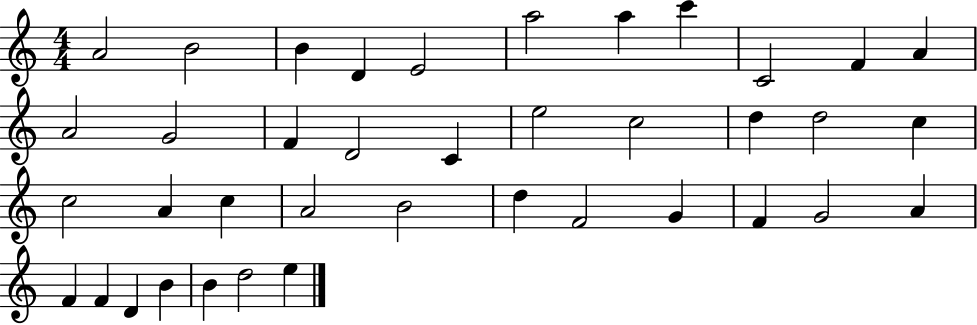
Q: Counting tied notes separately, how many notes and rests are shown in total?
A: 39